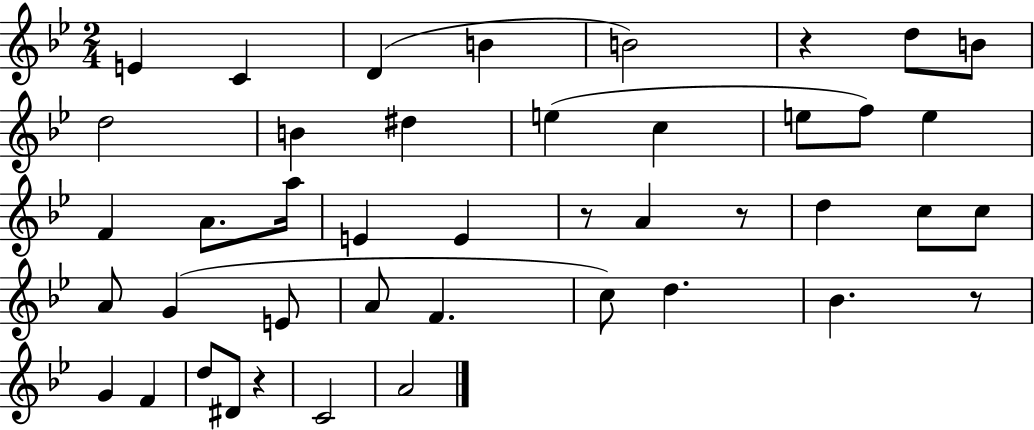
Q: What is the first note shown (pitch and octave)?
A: E4